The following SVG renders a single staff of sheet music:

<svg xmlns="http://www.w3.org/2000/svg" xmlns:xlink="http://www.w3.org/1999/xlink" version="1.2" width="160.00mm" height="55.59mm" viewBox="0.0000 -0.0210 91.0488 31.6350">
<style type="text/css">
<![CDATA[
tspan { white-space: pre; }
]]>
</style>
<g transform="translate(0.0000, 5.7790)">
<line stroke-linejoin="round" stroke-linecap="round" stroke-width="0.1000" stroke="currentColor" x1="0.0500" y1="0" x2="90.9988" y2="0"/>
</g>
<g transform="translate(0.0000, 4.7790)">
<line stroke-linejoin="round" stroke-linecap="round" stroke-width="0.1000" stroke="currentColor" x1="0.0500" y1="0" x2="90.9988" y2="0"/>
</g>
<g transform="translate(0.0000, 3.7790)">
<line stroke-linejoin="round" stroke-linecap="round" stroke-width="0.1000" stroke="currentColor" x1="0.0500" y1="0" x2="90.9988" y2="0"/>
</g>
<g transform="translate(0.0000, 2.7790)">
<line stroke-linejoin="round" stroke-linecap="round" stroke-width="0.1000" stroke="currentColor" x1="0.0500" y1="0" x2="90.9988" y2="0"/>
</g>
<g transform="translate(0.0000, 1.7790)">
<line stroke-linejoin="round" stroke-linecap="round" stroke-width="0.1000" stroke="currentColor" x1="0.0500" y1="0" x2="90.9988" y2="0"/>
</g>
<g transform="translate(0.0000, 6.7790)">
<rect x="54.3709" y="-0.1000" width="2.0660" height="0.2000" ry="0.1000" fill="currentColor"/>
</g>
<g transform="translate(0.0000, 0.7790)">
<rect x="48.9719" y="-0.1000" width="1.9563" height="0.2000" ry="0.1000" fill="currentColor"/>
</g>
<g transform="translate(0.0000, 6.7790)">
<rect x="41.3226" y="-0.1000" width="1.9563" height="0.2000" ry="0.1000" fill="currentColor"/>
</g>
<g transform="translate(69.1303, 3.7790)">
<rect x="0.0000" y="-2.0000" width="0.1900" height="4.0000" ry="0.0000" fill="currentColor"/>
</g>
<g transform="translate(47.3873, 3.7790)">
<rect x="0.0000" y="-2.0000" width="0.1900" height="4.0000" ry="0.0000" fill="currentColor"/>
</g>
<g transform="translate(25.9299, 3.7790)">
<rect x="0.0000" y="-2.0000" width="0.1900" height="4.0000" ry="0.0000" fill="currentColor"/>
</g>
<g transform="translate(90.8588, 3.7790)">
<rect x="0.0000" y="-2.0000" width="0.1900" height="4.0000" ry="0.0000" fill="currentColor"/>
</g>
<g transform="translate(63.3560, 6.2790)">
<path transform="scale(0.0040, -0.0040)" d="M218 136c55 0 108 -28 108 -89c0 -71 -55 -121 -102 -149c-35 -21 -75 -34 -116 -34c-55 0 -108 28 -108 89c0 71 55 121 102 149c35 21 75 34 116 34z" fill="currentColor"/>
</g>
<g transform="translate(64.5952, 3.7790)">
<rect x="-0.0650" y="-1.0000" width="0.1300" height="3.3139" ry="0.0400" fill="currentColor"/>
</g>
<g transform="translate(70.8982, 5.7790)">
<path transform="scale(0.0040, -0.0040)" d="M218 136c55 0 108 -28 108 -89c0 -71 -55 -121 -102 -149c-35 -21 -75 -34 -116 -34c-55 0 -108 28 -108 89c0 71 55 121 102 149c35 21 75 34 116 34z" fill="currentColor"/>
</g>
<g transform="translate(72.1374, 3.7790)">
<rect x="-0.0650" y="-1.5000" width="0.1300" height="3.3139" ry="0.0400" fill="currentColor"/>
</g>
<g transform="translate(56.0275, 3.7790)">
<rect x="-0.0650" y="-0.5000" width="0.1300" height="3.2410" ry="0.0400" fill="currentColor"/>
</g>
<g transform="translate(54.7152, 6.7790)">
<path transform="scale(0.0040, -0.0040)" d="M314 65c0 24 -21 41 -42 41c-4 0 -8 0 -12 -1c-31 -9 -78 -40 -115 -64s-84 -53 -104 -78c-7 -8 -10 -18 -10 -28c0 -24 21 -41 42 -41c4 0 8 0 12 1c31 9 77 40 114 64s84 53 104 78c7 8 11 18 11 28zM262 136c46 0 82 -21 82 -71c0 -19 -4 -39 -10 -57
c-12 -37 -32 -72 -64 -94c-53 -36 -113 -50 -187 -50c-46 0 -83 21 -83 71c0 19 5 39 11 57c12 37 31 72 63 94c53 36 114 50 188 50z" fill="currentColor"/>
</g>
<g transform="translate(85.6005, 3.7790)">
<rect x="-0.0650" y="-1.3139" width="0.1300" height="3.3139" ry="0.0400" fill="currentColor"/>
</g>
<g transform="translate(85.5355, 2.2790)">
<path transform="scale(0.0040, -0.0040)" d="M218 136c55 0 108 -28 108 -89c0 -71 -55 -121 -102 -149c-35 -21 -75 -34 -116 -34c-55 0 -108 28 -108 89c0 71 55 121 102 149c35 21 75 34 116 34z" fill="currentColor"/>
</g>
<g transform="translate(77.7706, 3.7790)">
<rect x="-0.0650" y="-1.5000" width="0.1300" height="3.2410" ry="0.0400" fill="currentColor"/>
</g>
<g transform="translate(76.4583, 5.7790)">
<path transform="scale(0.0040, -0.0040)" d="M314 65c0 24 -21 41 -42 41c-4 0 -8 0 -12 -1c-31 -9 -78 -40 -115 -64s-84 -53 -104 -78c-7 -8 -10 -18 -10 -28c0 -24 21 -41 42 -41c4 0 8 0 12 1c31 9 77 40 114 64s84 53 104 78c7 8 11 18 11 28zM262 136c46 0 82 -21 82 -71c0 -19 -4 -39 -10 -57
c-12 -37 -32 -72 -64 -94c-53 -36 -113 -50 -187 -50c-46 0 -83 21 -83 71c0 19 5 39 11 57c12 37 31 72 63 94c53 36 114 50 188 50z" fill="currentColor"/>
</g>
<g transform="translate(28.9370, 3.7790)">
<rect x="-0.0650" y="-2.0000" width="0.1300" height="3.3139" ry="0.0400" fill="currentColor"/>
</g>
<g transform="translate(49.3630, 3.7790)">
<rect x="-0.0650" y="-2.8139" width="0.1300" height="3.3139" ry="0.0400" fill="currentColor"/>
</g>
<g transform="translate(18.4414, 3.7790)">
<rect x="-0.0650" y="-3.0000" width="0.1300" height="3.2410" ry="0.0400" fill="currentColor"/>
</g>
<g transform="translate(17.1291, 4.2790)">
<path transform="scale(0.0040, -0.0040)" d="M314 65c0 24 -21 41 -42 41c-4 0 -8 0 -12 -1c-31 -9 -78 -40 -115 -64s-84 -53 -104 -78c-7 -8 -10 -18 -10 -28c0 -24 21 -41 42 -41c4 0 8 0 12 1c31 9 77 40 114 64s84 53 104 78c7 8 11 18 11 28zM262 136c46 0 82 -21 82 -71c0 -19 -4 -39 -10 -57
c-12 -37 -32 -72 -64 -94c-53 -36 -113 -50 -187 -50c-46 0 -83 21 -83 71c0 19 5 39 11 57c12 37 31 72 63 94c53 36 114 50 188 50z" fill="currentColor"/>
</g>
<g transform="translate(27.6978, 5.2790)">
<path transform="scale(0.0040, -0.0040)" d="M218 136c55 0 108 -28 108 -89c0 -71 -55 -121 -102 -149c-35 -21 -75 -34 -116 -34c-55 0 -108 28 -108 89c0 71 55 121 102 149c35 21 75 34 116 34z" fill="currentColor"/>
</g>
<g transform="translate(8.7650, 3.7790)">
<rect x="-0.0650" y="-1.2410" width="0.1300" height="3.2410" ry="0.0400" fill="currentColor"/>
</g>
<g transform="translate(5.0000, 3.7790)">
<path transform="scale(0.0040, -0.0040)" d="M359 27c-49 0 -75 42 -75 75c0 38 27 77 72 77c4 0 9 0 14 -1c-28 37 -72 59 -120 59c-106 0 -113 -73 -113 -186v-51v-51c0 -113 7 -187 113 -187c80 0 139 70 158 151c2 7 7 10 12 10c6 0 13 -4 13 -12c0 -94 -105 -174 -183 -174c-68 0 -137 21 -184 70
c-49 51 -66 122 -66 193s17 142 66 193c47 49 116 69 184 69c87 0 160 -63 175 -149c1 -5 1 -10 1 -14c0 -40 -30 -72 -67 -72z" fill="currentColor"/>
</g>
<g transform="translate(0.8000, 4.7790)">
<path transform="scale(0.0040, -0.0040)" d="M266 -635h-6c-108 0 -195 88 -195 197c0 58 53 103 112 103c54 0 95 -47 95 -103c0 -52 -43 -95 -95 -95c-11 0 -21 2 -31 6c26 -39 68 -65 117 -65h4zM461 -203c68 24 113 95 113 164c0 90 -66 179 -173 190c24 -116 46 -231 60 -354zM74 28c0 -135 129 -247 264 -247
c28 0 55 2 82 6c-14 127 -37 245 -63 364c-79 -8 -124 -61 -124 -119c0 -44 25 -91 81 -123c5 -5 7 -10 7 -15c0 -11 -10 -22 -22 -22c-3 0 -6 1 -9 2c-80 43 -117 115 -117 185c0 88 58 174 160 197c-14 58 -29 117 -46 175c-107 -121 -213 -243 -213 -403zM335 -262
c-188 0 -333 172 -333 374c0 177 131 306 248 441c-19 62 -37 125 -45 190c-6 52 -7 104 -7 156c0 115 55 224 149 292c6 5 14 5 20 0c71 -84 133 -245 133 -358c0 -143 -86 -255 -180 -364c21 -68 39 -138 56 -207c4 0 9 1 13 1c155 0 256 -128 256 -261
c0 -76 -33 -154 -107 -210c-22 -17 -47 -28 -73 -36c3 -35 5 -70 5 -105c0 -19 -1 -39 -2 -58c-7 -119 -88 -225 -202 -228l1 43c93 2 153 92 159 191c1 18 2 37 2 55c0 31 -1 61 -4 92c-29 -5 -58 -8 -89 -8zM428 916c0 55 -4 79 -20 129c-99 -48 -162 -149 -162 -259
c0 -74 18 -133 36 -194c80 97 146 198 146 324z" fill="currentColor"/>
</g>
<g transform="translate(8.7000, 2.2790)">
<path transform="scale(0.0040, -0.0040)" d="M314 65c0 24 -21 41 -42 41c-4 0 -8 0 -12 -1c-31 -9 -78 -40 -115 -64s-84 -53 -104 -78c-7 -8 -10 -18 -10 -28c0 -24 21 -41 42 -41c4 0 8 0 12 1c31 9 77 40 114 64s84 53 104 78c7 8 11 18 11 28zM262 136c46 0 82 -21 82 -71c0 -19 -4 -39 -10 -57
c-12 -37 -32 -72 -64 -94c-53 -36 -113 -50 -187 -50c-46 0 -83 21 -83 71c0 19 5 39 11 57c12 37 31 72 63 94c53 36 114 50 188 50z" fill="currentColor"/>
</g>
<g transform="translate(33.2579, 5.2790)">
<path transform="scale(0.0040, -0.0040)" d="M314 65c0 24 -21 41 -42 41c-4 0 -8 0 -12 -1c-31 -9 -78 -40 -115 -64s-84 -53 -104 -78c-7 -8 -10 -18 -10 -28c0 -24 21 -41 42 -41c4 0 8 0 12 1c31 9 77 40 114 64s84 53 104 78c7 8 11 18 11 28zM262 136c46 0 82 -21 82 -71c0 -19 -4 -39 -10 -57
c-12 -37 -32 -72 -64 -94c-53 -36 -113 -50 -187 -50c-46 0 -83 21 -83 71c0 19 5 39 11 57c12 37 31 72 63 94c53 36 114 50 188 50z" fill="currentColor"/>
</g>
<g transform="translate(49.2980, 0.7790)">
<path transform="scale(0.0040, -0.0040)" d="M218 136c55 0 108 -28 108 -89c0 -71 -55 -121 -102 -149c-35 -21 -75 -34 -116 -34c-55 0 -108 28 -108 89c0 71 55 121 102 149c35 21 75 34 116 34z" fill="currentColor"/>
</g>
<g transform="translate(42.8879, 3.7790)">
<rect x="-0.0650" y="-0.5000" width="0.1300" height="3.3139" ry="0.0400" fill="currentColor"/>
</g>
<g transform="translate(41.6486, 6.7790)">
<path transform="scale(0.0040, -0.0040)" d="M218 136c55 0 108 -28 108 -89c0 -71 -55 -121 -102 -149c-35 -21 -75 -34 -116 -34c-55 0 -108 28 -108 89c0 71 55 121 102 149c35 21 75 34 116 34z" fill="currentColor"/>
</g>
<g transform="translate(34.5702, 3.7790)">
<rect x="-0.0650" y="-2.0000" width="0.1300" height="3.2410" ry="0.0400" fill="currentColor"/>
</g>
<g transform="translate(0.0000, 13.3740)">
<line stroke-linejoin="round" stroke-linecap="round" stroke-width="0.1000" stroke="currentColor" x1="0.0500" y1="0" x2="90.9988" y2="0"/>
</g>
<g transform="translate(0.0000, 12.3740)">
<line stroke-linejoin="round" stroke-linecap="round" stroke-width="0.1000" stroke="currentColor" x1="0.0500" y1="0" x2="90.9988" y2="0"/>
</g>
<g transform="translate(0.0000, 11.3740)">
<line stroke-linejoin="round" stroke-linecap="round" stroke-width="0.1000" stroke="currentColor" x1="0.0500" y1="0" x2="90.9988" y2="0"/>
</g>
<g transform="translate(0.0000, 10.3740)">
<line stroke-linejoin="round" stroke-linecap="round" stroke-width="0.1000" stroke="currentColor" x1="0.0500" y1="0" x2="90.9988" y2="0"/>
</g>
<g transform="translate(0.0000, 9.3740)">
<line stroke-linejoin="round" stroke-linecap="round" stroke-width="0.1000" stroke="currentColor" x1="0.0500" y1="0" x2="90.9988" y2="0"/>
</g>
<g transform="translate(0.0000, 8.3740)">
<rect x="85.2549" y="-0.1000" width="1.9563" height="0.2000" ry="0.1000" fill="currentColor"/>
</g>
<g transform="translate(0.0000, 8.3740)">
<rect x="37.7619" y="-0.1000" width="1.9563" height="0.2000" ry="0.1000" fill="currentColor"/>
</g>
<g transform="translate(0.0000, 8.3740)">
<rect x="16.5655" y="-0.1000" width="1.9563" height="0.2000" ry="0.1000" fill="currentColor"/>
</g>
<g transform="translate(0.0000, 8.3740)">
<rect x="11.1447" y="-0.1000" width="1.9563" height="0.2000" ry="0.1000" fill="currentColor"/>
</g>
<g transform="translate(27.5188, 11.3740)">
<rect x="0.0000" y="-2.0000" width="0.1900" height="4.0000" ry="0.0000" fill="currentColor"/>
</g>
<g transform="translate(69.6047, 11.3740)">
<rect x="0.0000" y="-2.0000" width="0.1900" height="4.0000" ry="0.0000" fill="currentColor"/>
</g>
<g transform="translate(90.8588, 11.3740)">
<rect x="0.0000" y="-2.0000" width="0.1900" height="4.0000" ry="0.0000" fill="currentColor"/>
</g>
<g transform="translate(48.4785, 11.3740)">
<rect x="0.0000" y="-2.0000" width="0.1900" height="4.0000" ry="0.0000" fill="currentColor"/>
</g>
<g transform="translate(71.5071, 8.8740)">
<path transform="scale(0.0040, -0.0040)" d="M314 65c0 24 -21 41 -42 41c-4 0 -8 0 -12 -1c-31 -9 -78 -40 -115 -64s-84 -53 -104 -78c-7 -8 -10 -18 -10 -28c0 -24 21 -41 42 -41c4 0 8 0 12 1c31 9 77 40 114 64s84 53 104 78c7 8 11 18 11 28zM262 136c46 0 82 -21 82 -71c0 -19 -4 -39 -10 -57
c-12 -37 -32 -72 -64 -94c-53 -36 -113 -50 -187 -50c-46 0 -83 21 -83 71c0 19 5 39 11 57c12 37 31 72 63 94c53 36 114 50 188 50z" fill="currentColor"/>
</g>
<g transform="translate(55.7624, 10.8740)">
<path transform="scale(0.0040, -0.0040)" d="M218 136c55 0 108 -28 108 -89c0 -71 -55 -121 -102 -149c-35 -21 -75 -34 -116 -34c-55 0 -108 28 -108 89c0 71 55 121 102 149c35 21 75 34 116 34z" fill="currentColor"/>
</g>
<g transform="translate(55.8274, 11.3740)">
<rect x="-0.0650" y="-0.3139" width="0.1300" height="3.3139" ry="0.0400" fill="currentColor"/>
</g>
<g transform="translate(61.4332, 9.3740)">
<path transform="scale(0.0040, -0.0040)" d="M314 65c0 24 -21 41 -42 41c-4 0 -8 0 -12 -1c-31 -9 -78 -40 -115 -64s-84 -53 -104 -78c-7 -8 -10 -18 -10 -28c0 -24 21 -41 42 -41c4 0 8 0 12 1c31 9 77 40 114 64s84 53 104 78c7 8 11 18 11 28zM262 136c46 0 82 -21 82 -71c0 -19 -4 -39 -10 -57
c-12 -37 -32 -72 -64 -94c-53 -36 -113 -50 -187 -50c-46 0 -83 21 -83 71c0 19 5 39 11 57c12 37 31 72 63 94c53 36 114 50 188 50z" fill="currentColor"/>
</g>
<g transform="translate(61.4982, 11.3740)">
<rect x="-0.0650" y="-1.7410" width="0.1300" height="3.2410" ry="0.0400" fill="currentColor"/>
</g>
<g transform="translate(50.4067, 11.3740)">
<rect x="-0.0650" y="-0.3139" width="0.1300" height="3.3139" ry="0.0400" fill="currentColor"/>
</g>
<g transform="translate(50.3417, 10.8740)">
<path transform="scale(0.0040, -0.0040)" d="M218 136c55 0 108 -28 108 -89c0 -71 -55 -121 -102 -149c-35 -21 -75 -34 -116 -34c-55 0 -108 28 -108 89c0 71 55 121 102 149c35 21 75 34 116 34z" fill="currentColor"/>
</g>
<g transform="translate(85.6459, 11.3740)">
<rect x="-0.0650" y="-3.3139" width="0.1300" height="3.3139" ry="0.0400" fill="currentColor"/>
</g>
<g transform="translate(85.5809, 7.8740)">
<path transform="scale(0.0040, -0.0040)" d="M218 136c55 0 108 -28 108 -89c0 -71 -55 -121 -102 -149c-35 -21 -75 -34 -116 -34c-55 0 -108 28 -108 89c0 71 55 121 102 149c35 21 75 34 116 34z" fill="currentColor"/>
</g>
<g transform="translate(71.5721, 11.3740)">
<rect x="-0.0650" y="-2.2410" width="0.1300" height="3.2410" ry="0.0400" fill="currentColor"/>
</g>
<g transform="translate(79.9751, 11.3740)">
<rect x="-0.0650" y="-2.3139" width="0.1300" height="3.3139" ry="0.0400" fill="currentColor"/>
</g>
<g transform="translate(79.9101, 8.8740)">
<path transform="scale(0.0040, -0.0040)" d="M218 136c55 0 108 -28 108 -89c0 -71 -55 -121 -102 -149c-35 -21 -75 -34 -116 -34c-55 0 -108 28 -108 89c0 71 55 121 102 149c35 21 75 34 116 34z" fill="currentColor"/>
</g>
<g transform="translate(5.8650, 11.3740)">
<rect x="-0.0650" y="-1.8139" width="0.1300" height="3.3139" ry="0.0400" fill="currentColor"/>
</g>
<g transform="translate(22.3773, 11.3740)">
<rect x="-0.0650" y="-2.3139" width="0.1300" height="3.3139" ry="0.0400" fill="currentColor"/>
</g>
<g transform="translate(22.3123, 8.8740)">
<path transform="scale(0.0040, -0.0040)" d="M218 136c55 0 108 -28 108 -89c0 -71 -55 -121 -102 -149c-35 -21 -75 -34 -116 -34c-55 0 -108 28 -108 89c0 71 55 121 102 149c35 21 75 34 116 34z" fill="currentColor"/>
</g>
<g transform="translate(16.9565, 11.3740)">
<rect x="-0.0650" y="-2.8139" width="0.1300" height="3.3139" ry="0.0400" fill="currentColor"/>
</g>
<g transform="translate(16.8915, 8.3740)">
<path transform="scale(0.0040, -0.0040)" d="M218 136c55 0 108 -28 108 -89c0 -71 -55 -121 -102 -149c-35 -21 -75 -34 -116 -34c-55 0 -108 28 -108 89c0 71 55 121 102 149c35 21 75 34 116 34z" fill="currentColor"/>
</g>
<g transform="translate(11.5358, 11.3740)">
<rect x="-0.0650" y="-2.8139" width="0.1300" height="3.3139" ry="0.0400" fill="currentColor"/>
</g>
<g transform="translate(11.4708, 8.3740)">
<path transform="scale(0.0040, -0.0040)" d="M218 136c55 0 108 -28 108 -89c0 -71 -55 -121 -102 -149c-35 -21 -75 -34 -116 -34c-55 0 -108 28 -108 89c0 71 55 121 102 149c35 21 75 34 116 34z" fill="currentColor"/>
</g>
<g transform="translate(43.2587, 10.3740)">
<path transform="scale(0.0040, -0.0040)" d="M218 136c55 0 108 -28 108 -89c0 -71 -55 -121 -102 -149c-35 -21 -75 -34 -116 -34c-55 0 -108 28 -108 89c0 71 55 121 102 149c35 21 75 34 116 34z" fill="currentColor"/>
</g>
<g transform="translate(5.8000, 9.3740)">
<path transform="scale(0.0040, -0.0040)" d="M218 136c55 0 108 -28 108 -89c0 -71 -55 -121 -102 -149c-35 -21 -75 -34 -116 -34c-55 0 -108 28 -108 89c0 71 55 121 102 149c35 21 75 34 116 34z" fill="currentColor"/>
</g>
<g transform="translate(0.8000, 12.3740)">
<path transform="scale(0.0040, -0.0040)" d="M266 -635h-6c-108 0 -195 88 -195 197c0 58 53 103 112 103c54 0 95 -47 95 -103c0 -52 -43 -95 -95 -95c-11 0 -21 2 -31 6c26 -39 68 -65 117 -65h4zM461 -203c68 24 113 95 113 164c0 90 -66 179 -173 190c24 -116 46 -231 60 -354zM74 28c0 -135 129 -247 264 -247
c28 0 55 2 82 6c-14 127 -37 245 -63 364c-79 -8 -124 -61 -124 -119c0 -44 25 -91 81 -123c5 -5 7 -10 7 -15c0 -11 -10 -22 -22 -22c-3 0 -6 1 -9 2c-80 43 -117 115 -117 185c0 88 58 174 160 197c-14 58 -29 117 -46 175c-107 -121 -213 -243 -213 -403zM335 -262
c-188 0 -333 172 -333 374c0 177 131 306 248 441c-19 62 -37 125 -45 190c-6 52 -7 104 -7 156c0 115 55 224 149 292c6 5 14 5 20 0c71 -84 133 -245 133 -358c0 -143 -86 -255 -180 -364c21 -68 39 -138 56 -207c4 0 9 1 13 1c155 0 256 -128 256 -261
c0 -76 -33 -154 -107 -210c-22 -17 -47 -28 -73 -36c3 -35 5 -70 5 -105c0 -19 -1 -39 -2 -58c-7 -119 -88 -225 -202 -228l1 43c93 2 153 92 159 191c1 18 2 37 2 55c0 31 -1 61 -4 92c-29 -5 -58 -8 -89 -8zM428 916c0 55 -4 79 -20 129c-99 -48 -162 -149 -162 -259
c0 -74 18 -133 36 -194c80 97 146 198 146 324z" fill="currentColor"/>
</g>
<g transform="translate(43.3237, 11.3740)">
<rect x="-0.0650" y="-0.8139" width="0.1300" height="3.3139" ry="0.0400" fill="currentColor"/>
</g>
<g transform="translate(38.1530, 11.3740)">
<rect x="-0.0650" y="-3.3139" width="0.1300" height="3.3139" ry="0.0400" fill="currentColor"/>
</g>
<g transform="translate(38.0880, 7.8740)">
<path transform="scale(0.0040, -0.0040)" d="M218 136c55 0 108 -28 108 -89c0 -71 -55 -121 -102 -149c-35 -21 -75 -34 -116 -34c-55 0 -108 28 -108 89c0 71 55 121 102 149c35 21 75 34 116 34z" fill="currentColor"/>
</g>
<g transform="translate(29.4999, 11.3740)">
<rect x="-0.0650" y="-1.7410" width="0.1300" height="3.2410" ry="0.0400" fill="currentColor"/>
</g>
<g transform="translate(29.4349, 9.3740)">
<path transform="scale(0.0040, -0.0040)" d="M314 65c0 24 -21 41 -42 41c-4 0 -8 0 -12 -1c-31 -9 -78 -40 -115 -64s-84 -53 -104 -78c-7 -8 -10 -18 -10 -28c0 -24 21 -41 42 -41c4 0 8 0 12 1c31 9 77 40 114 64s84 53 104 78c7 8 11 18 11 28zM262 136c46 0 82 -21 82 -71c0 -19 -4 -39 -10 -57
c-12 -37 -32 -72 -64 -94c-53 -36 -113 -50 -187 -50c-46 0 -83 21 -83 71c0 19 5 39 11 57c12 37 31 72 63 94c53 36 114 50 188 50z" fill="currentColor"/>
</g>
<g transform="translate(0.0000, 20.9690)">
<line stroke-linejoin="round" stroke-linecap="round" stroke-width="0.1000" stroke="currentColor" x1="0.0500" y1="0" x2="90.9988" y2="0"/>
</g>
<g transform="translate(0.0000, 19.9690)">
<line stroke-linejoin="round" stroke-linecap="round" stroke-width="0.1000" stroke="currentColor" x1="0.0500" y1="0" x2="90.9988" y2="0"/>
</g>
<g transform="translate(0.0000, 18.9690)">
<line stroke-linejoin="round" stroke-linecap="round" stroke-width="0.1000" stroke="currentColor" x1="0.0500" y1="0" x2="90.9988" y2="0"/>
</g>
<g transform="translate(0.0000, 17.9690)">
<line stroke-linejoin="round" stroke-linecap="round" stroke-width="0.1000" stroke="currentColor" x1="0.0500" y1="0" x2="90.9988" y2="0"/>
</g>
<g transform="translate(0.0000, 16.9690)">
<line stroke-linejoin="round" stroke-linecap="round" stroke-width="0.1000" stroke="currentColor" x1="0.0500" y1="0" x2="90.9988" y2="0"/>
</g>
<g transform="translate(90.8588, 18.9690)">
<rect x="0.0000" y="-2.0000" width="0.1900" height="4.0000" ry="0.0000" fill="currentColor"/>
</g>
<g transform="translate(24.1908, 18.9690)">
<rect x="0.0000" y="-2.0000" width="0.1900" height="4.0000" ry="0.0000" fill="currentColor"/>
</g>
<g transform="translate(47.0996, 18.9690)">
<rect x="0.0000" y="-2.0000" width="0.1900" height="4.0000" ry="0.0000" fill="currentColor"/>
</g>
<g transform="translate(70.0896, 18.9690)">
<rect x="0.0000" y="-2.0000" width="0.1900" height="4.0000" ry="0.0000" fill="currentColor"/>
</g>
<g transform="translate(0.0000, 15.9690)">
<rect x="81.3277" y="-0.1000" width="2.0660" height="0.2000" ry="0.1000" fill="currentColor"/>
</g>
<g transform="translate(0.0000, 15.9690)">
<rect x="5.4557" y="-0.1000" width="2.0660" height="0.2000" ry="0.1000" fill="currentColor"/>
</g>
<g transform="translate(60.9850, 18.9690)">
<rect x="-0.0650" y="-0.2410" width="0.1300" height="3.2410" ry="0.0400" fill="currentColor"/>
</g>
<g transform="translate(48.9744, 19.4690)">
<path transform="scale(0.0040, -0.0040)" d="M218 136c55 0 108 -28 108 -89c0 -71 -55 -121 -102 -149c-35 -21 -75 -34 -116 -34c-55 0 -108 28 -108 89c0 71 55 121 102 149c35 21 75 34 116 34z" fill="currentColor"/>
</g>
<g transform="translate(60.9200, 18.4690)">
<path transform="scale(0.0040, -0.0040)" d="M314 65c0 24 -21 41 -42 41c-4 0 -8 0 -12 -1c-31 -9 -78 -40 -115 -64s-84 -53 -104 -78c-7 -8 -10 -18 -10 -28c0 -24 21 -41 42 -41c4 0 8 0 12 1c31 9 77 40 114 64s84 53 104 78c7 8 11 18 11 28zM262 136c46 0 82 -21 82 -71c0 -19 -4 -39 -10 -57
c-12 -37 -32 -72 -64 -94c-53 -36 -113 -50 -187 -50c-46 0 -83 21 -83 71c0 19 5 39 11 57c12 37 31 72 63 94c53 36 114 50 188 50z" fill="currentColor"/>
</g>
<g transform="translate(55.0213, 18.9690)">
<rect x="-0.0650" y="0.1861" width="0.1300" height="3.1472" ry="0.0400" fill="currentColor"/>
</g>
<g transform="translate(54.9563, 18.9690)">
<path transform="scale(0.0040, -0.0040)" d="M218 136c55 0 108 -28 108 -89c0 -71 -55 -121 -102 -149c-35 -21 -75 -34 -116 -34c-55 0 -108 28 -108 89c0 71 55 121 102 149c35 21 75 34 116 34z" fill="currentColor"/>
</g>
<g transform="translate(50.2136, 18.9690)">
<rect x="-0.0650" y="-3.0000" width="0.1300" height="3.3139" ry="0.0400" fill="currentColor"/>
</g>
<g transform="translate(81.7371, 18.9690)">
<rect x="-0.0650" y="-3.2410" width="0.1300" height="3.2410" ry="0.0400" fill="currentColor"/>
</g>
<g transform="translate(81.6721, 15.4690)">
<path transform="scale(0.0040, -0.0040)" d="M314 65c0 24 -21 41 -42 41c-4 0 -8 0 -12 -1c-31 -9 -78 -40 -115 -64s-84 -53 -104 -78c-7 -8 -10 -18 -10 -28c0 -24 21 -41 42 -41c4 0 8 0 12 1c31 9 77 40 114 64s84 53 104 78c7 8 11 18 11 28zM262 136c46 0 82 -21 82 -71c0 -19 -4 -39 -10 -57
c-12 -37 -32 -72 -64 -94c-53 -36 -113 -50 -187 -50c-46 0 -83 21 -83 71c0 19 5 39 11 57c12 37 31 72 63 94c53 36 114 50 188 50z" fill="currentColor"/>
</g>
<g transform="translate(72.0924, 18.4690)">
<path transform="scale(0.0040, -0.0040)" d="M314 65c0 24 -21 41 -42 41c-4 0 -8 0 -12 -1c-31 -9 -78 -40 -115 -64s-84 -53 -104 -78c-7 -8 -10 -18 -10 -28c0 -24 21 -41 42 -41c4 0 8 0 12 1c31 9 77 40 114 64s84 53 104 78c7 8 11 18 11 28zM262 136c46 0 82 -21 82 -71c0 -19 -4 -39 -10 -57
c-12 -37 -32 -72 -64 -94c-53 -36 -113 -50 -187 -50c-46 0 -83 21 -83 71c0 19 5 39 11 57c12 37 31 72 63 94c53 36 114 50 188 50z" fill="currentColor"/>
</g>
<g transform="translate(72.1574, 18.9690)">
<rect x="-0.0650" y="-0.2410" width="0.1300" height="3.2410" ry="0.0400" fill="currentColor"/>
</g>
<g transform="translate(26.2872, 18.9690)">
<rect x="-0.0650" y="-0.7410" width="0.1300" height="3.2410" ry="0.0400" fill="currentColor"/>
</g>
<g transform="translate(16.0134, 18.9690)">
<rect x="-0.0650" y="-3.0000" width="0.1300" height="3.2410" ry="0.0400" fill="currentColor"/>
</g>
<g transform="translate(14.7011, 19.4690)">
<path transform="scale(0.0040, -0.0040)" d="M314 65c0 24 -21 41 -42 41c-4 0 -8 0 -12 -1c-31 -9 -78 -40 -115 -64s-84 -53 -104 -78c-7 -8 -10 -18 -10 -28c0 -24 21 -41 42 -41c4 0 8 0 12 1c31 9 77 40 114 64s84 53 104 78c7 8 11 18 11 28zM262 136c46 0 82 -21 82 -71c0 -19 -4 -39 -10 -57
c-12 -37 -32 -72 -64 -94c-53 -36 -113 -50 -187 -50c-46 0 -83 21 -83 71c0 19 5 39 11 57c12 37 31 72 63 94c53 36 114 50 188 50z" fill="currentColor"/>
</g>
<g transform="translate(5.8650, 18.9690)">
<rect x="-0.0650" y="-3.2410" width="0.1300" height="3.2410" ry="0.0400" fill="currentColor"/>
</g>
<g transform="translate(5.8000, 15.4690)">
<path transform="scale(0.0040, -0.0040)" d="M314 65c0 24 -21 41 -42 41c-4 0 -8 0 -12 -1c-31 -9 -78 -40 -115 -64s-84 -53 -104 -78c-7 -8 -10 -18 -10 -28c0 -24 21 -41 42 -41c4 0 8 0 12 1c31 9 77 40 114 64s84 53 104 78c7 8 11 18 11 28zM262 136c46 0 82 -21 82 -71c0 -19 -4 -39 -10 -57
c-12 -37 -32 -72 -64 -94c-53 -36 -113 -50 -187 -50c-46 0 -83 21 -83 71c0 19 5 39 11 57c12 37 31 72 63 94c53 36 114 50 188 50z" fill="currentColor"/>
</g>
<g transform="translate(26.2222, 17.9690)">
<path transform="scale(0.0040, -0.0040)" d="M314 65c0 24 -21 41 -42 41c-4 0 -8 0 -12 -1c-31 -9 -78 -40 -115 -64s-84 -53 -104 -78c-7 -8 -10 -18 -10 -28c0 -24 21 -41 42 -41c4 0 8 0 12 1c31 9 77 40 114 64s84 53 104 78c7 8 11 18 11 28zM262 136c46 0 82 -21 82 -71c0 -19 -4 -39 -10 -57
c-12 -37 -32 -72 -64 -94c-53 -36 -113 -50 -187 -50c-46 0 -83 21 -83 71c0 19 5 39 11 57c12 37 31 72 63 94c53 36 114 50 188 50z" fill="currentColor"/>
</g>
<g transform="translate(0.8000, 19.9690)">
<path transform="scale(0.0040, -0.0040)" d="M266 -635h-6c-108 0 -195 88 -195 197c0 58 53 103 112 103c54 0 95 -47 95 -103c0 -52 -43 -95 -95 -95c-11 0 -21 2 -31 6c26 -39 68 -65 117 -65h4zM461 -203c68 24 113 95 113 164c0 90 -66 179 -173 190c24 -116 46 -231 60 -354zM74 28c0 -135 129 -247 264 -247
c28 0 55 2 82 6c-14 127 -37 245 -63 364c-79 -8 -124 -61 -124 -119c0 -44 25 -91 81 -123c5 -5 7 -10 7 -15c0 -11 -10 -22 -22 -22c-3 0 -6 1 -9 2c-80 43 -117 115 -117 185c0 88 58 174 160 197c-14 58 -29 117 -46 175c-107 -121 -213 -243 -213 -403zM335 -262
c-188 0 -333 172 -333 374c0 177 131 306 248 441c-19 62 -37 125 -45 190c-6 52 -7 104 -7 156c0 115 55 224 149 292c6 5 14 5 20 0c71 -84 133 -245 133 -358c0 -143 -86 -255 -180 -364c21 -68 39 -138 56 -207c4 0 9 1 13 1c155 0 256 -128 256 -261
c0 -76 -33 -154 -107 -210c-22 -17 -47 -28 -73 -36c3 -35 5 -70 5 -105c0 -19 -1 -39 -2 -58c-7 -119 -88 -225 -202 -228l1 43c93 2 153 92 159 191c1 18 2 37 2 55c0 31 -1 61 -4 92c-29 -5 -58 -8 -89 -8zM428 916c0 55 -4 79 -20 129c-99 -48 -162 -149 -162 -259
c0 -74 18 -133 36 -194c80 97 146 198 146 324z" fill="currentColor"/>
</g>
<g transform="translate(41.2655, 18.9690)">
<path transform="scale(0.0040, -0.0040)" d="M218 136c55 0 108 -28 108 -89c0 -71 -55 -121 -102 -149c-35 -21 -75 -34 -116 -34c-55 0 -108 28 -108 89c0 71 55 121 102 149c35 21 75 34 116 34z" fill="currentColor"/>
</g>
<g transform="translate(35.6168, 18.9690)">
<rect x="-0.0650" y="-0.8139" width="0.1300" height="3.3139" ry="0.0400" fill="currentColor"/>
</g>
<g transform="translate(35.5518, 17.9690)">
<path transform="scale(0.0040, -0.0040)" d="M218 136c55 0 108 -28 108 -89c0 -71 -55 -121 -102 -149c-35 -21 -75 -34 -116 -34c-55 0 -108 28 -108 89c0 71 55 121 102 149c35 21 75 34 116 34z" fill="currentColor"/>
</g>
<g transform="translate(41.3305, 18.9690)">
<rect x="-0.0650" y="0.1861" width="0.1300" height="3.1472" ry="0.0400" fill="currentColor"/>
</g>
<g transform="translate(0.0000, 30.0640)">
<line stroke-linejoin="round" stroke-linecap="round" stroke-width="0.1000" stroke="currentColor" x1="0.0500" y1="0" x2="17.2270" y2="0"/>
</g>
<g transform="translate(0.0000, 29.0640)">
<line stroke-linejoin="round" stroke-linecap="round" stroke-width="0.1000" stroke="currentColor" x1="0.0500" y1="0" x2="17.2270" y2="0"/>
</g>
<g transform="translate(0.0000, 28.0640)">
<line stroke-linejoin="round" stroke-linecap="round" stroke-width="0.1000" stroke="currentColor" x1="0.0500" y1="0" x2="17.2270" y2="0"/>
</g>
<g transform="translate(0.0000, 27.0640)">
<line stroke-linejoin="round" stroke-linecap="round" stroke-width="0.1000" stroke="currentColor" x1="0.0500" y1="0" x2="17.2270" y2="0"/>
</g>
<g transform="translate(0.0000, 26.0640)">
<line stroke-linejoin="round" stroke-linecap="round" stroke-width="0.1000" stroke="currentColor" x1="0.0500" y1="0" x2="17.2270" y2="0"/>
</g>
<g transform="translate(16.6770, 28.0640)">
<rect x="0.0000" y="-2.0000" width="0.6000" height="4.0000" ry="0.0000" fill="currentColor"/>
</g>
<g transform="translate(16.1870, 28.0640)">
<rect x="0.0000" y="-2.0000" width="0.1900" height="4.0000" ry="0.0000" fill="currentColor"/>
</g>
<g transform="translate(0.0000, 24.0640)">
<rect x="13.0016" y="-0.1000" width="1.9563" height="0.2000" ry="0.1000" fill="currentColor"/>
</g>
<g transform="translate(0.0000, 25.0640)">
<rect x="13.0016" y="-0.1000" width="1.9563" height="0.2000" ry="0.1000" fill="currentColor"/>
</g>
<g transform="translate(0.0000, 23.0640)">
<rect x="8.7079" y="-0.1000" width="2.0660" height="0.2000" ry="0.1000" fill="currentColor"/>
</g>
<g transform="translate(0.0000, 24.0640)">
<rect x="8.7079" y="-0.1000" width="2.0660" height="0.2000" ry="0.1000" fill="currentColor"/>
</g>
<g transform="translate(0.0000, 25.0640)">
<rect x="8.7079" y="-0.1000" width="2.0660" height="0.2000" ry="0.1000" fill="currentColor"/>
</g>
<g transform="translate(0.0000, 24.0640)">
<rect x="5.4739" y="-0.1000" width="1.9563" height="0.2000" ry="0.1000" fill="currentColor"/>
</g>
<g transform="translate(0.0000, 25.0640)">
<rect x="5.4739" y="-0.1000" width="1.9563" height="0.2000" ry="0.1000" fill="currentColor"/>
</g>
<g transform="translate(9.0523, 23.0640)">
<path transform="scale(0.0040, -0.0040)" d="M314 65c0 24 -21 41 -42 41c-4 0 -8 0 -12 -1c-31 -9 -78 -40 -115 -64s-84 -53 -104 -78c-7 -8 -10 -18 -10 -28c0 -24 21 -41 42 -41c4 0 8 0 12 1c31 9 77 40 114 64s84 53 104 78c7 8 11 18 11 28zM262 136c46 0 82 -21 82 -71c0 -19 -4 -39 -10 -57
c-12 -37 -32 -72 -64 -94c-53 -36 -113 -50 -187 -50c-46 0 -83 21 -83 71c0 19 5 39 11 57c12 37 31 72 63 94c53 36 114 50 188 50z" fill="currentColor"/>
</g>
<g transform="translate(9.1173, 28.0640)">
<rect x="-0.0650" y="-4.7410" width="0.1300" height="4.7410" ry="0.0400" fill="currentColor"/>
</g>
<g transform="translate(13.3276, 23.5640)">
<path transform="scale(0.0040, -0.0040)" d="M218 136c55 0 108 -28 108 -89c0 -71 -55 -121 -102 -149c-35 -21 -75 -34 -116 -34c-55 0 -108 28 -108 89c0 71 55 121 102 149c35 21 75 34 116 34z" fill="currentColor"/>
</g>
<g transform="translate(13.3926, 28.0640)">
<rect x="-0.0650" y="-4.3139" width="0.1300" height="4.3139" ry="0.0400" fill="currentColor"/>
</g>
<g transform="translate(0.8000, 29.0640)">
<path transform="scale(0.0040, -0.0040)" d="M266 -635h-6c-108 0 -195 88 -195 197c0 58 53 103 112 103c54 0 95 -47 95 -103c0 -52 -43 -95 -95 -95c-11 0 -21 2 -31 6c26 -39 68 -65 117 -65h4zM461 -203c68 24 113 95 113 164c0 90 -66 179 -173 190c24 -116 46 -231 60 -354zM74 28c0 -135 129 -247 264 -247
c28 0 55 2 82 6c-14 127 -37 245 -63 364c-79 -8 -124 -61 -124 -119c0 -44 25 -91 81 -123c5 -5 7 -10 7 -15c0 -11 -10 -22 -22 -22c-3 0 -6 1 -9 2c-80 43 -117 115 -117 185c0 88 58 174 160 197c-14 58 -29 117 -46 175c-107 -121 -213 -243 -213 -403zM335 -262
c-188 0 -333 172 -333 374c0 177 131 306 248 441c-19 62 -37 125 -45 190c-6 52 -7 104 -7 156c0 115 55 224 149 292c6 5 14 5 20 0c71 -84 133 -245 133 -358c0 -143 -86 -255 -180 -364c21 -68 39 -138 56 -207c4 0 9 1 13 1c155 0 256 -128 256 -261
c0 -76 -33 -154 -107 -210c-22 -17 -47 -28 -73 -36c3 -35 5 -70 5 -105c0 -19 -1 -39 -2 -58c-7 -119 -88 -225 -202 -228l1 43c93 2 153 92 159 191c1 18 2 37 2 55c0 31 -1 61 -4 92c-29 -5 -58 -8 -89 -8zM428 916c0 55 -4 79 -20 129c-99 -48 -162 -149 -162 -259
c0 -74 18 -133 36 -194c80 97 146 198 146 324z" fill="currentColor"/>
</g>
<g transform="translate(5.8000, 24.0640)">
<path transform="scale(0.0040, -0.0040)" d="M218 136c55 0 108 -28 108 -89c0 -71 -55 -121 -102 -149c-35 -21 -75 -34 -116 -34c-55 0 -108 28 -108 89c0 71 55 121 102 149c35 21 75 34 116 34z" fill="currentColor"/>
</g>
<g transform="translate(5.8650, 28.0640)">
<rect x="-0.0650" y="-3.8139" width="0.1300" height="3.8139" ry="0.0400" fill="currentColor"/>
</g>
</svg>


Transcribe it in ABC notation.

X:1
T:
M:C
L:1/8
K:C
e4 A4 | F2 F4 C2 | a2 C4 D2 | E2 E4 e2 |
f2 a2 a2 g2 | f4 b2 d2 | c2 c2 f4 | g4 g2 b2 |
b4 A4 | d4 d2 B2 | A2 B2 c4 | c4 b4 |
c'2 e'4 d'2 |]